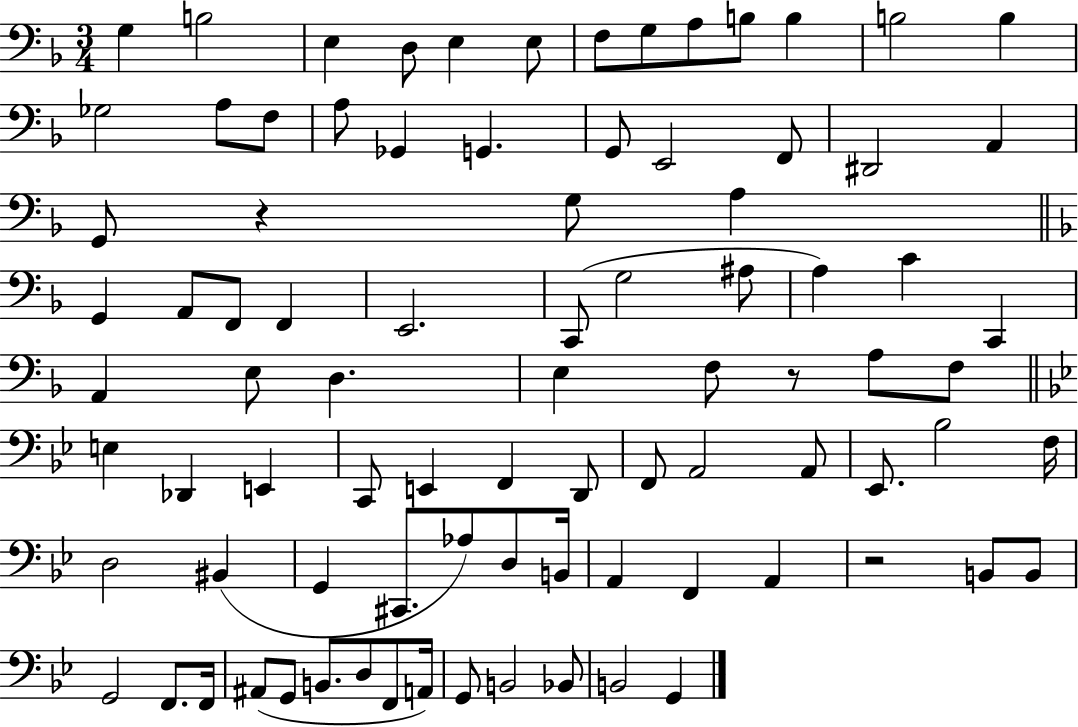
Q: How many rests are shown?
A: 3